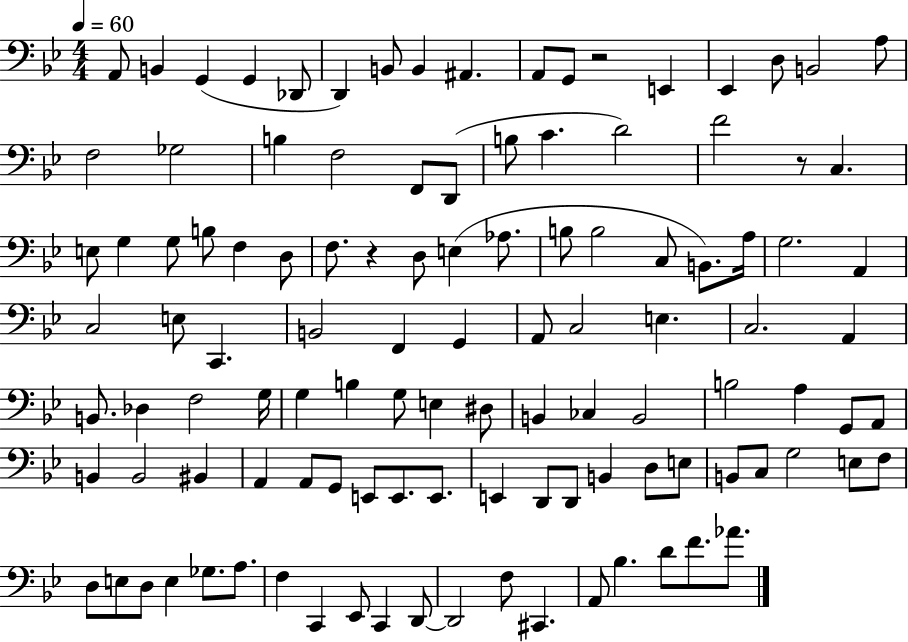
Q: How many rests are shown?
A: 3